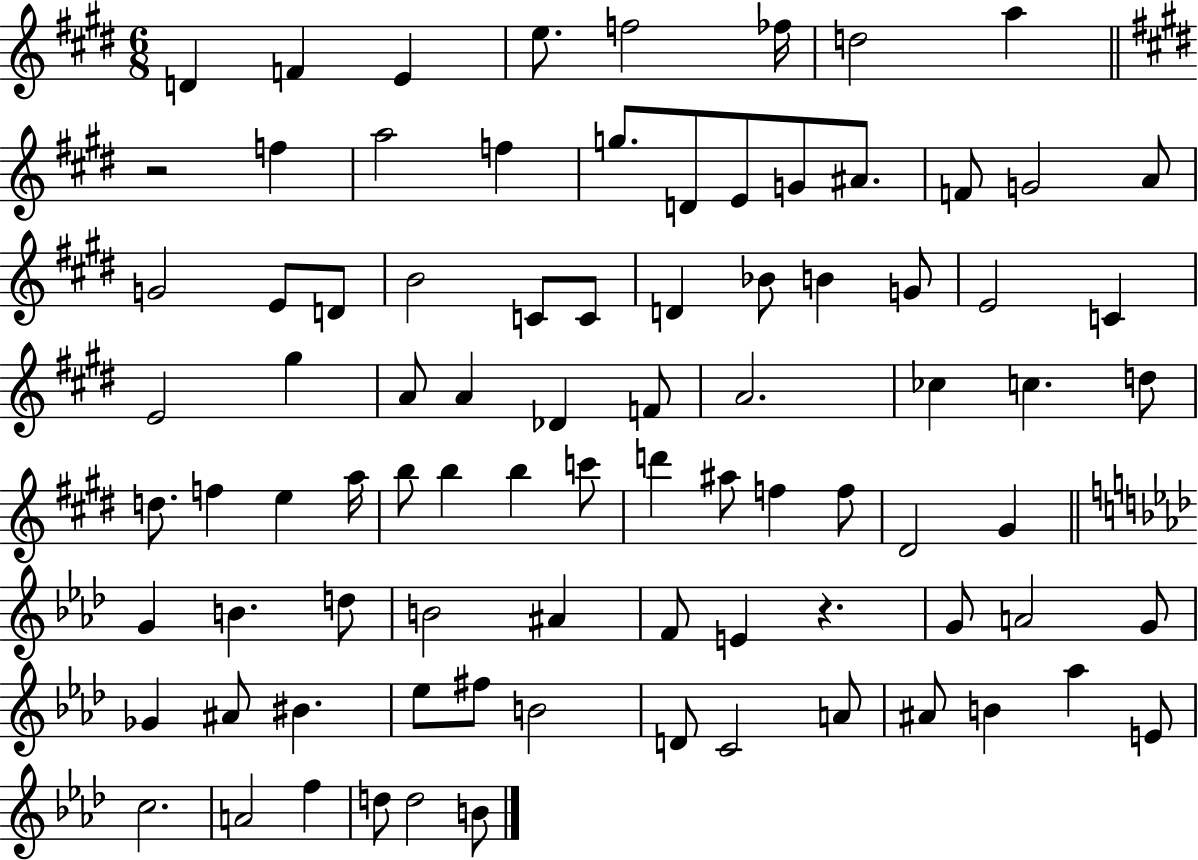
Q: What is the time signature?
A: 6/8